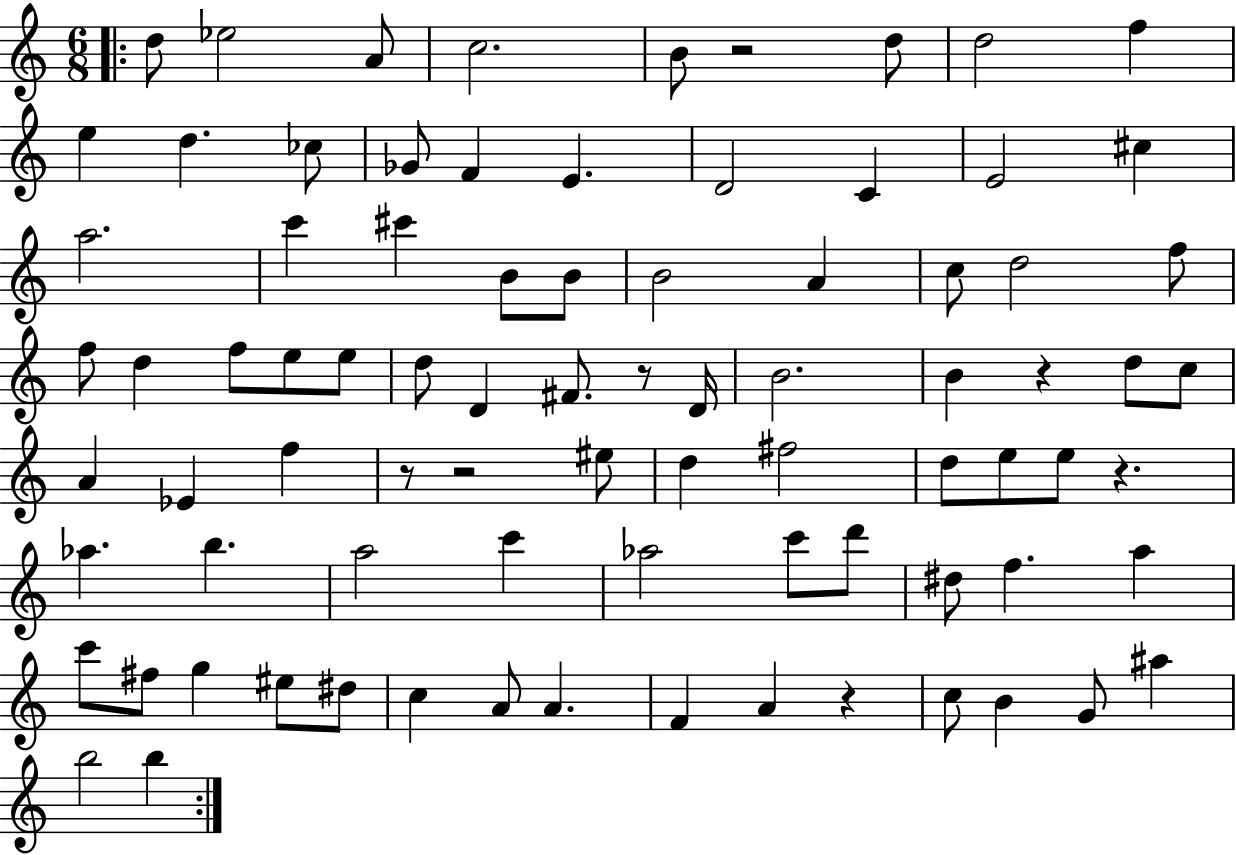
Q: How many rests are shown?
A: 7